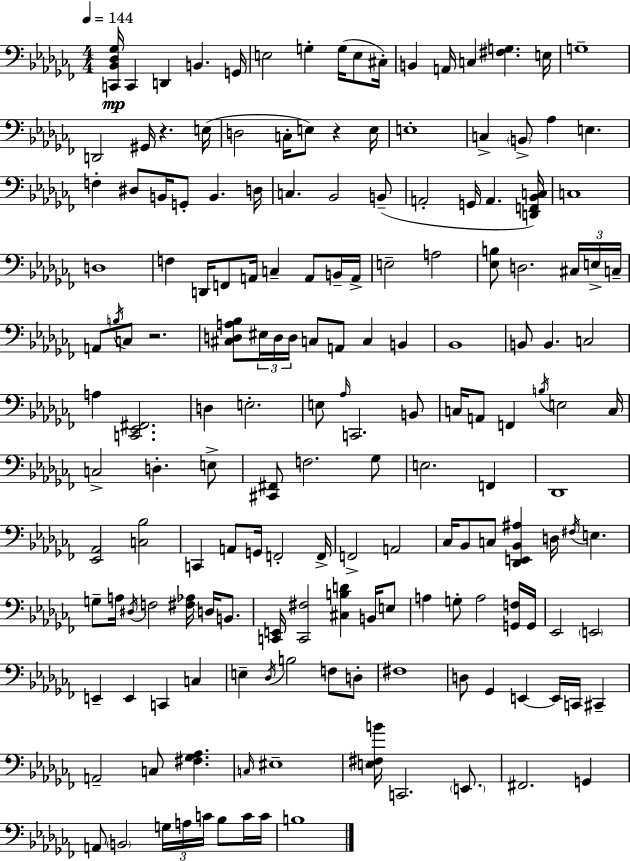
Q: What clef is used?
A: bass